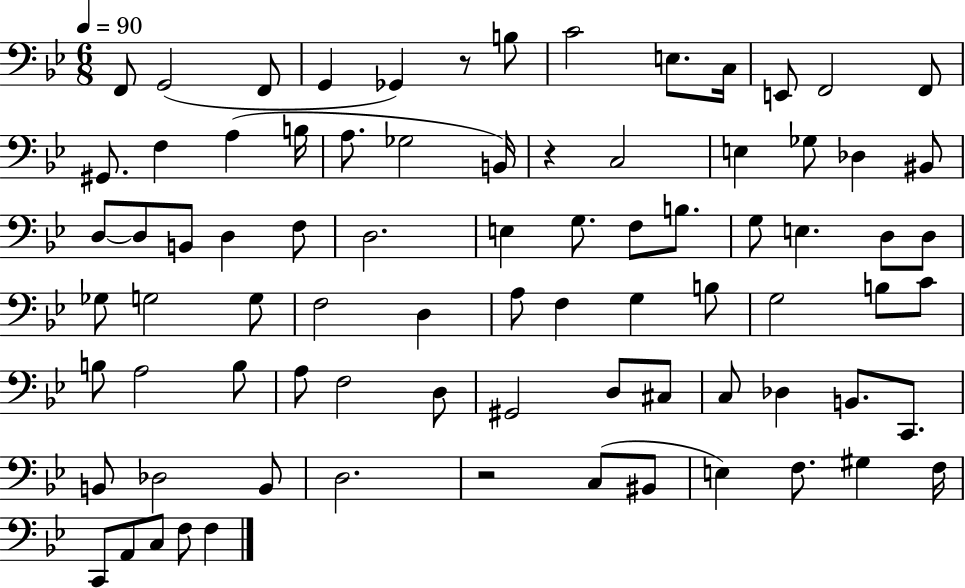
X:1
T:
M:6/8
L:1/8
Q:1/4=90
K:Bb clef=bass
F,, (G,,4 F,, | G,,2 _G,,2) z =B, | C4 =E,3/2 C,/2 | =E,, F,,4 F,, |
^G,,3/2 F,2 (A,2 =B,/2 | A,3/2 _G,4 =B,,/2) | z2 C,4 | =E,2 _G, _D,2 ^B,, |
D,- D, =B,, D,2 F, | D,6 | =E,2 G,3/2 F, =B,3/2 | G, =E,3 D, D, |
_G, =G,4 =G, | F,4 D,2 | A, F,2 G,2 =B, | G,4 =B, C |
=B, A,4 =B, | A, F,4 D, | ^G,,4 D, ^C, | C, _D,2 =B,,3/2 C,,3/2 |
=B,, _D,4 =B,, | D,6 | z4 (C, ^B,, | =E,2) F,3/2 ^G,2 F,/2 |
C,, A,, C, F, F,2 |]